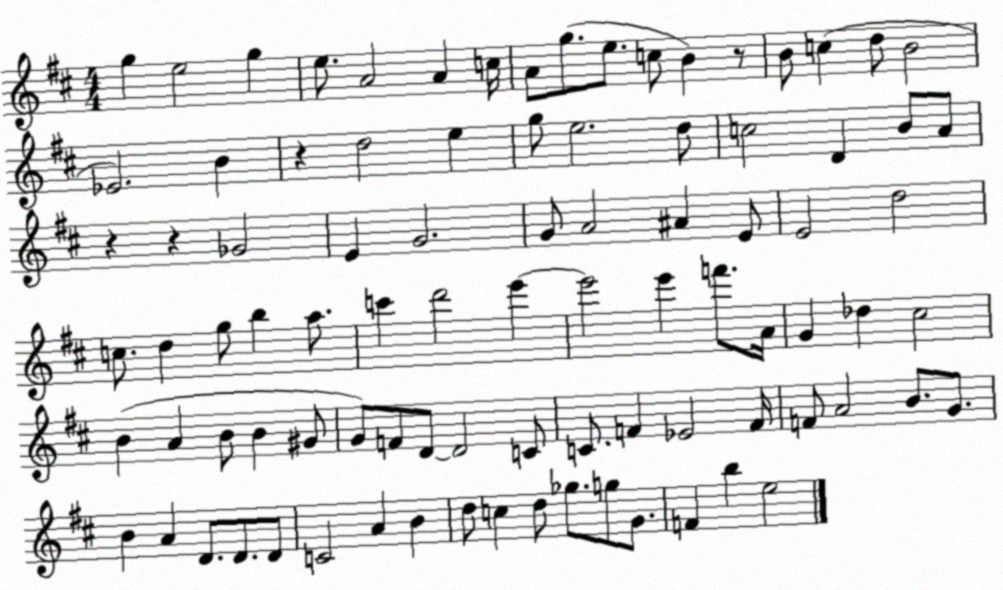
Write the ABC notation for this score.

X:1
T:
M:4/4
L:1/8
K:D
g2 e4 g2 | e3/2 A4 A2 =c/2 | A (g3/2 e3/2 =c B2) z | B (=c2 d B4 |
_E6) B2 | z2 d4 e2 | g e6 d | =c4 D2 B A |
z2 z2 _G4 | E2 G6 | G A4 ^A2 E | E4 d4 |
=c3/2 d2 g b2 a3/2 | =c'2 d'4 e'2- | e'4 e'2 =f'3/2 A/2 | G2 _d2 c4 |
(B2 A2 B B2 ^G | G) =F D- D4 =C | =C3/2 =F2 _E4 =F/2 | =F A4 B3/2 G3/2 |
B2 A2 D3/2 D3/2 D | =C4 A2 B2 | d =c2 d _g3/2 =g =G3/2 | =F2 b2 e4 |]